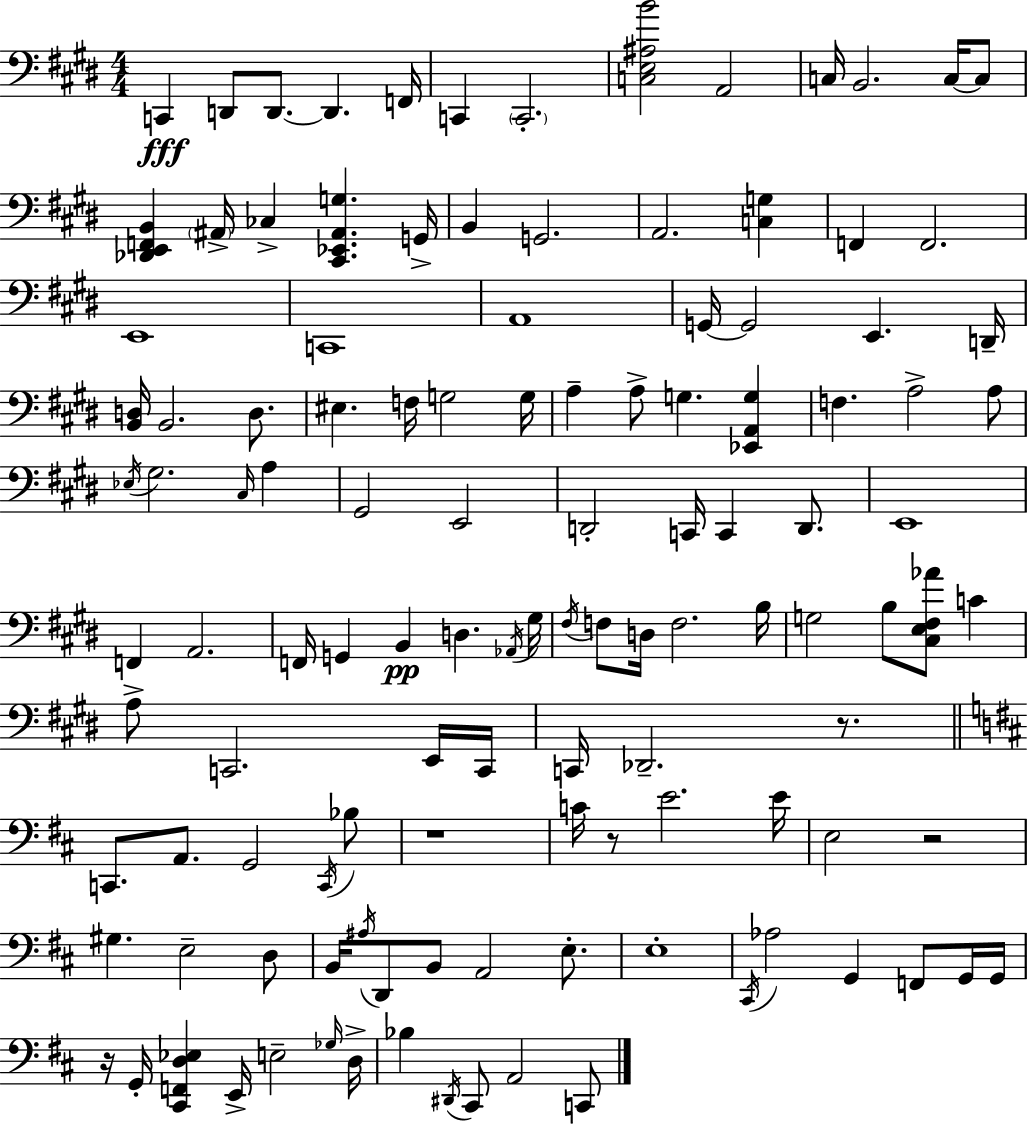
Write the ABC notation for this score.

X:1
T:
M:4/4
L:1/8
K:E clef=bass
!fff!=C,,2 =D,, =D,,3/2- =D,,3 =F,,/2 | =C,,2 .=C,,6 | [=C,E,^A,B]4 =A,,4 | =C,/2 B,,6 =C,/2- =C, |
[_D,,E,,=F,,B,,]2 !accent!^A,,/2 !accent!_C,2 [^C,,_E,,^A,,=G,]3 !accent!=G,,/2 | B,,2 =G,,6 | A,,6 [=C,=G,]2 | =F,,2 =F,,6 |
E,,8 | =C,,8 | A,,8 | =G,,/2- =G,,4 E,,3 !tenuto!=D,,/2 |
[B,,=D,]/2 B,,6 =D,3/2 | ^E,3 =F,/2 =G,4 =G,/2 | !tenuto!A,2 !accent!A, =G,3 [_E,,A,,=G,]2 | =F,3 !accent!A,4 A, |
{/_E,/2} G,6 {C,/2} A,2 | G,,4 E,,4 | .=D,,4 =C,,/2 =C,,2 =D,,3/2 | E,,8 |
=F,,2 A,,6 | =F,,/2 =G,,2 !pp!B,,2 =D,3 {/_A,,/2} ^G,/2 | {/F,/2} =F, =D,/2 =F,6 B,/2 | =G,4 B, [C,E,F,_A] =C2 |
!accent!A, =C,,6 E,,/2 =C,,/2 | =C,,/2 !tenuto!_D,,6 z3/2 ||
K:D clef=bass
=C,,3/2 A,,3/2 G,,4 {/=C,,/2} _B, | z8 | =C/2 z E6 E/2 | E,4 z4 |
^G,3 !tenuto!E,4 D, | B,,/2 {/^A,/2} D,, B,, =A,,4 .E,3/2 | .E,8 | {/C,,/2} _A,4 G,,2 =F,, G,,/2 G,,/2 |
z/2 .G,,/2 [C,,=F,,D,_E,]2 !accent!=E,,/2 !tenuto!=E,4 {_G,/2} !accent!D,/2 | _B,2 {/^D,,/2} C,, A,,4 =C,, |]